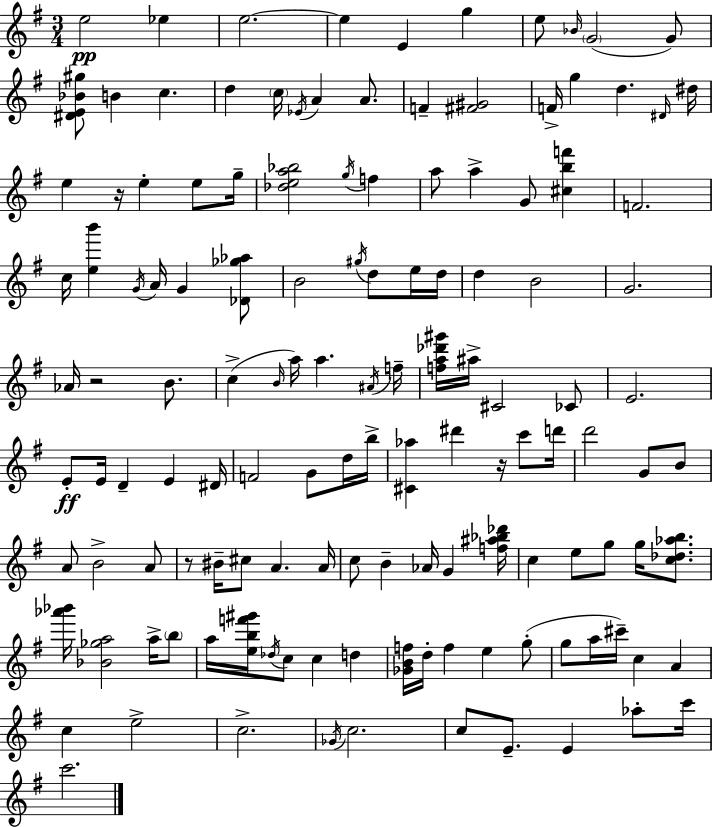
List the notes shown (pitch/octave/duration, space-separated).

E5/h Eb5/q E5/h. E5/q E4/q G5/q E5/e {Bb4/s} G4/h G4/e [D#4,E4,Bb4,G#5]/e B4/q C5/q. D5/q C5/s {Eb4/s} A4/q A4/e. F4/q [F#4,G#4]/h F4/s G5/q D5/q. {D#4/s} D#5/s E5/q R/s E5/q E5/e G5/s [Db5,E5,A5,Bb5]/h {G5/s} F5/q A5/e A5/q G4/e [C#5,B5,F6]/q F4/h. C5/s [E5,B6]/q {G4/s} A4/s G4/q [Db4,Gb5,Ab5]/e B4/h {G#5/s} D5/e E5/s D5/s D5/q B4/h G4/h. Ab4/s R/h B4/e. C5/q {B4/s} A5/s A5/q. {A#4/s} F5/s [F5,A5,Db6,G#6]/s A#5/s C#4/h Cb4/e E4/h. E4/e E4/s D4/q E4/q D#4/s F4/h G4/e D5/s B5/s [C#4,Ab5]/q D#6/q R/s C6/e D6/s D6/h G4/e B4/e A4/e B4/h A4/e R/e B#4/s C#5/e A4/q. A4/s C5/e B4/q Ab4/s G4/q [F5,A#5,Bb5,Db6]/s C5/q E5/e G5/e G5/s [C5,Db5,Ab5,B5]/e. [Ab6,Bb6]/s [Bb4,Gb5,A5]/h A5/s B5/e A5/s [E5,B5,F6,G#6]/s {Db5/s} C5/e C5/q D5/q [Gb4,B4,F5]/s D5/s F5/q E5/q G5/e G5/e A5/s C#6/s C5/q A4/q C5/q E5/h C5/h. {Gb4/s} C5/h. C5/e E4/e. E4/q Ab5/e C6/s C6/h.